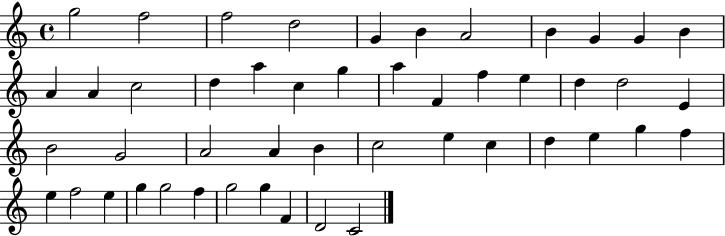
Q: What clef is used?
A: treble